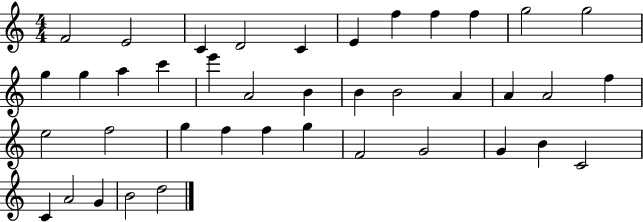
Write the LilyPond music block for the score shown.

{
  \clef treble
  \numericTimeSignature
  \time 4/4
  \key c \major
  f'2 e'2 | c'4 d'2 c'4 | e'4 f''4 f''4 f''4 | g''2 g''2 | \break g''4 g''4 a''4 c'''4 | e'''4 a'2 b'4 | b'4 b'2 a'4 | a'4 a'2 f''4 | \break e''2 f''2 | g''4 f''4 f''4 g''4 | f'2 g'2 | g'4 b'4 c'2 | \break c'4 a'2 g'4 | b'2 d''2 | \bar "|."
}